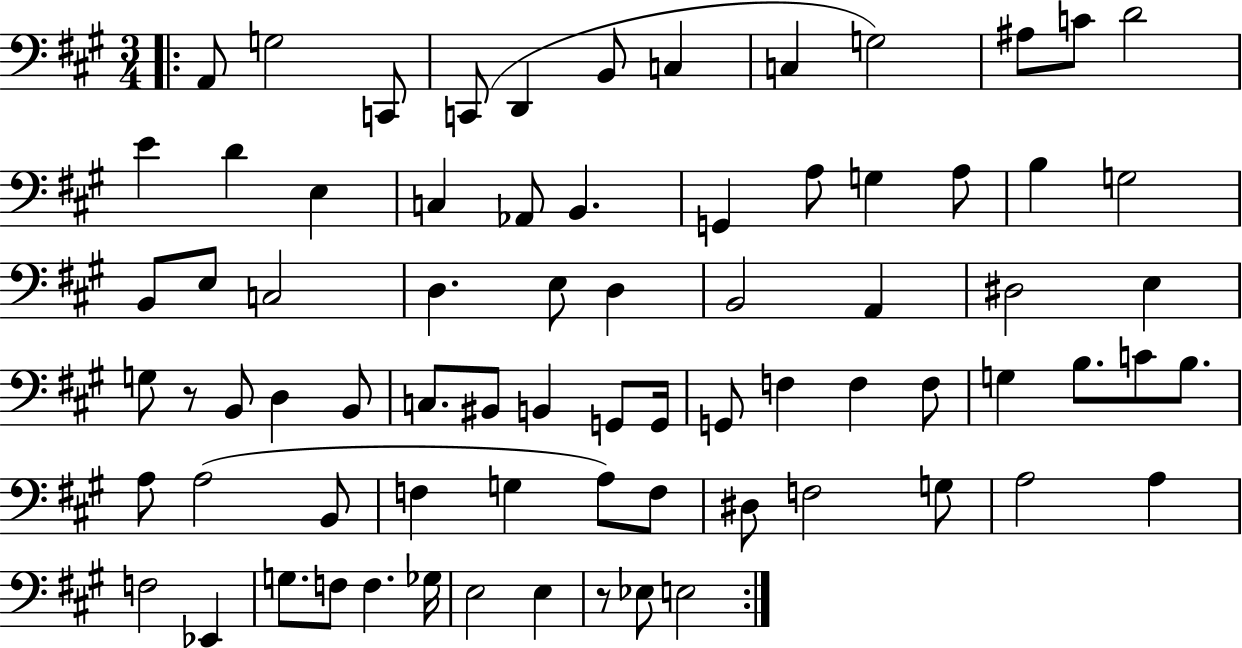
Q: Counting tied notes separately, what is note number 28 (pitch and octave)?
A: D3